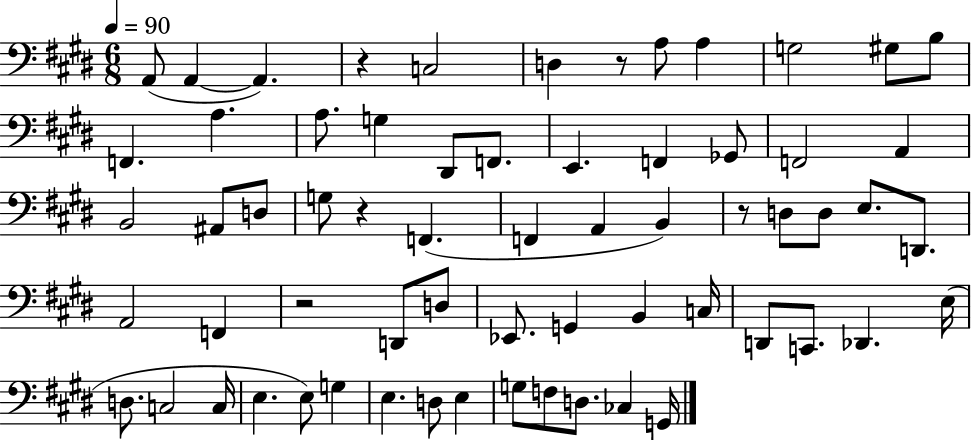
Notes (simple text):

A2/e A2/q A2/q. R/q C3/h D3/q R/e A3/e A3/q G3/h G#3/e B3/e F2/q. A3/q. A3/e. G3/q D#2/e F2/e. E2/q. F2/q Gb2/e F2/h A2/q B2/h A#2/e D3/e G3/e R/q F2/q. F2/q A2/q B2/q R/e D3/e D3/e E3/e. D2/e. A2/h F2/q R/h D2/e D3/e Eb2/e. G2/q B2/q C3/s D2/e C2/e. Db2/q. E3/s D3/e. C3/h C3/s E3/q. E3/e G3/q E3/q. D3/e E3/q G3/e F3/e D3/e. Cb3/q G2/s